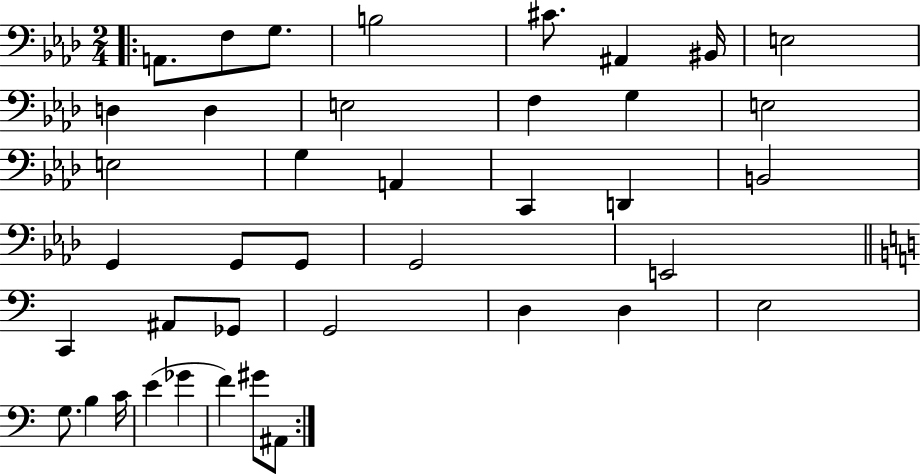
{
  \clef bass
  \numericTimeSignature
  \time 2/4
  \key aes \major
  \repeat volta 2 { \bar ".|:" a,8. f8 g8. | b2 | cis'8. ais,4 bis,16 | e2 | \break d4 d4 | e2 | f4 g4 | e2 | \break e2 | g4 a,4 | c,4 d,4 | b,2 | \break g,4 g,8 g,8 | g,2 | e,2 | \bar "||" \break \key a \minor c,4 ais,8 ges,8 | g,2 | d4 d4 | e2 | \break g8. b4 c'16 | e'4( ges'4 | f'4) gis'8 ais,8 | }
}